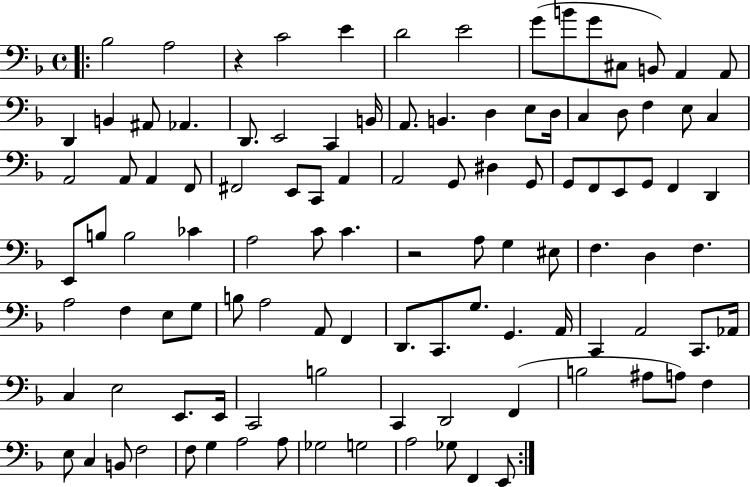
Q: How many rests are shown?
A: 2